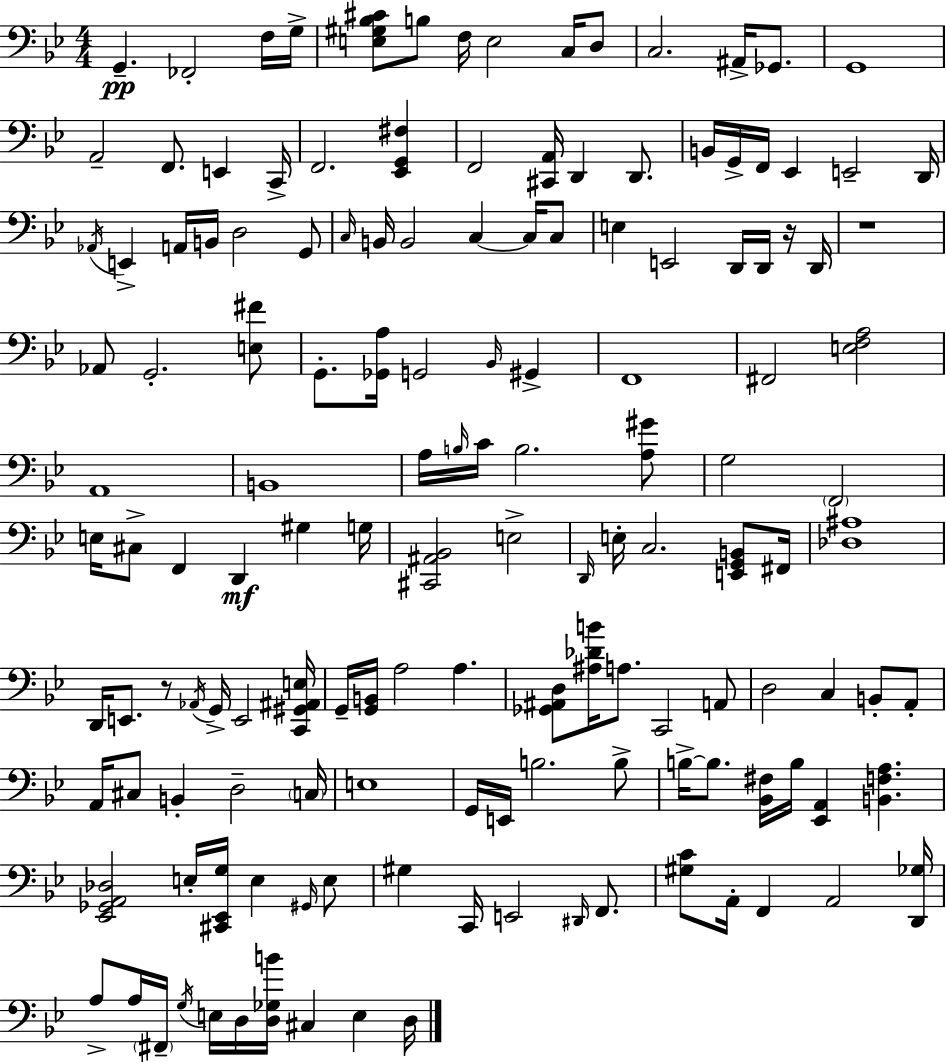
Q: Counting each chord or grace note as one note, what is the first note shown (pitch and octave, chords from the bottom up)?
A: G2